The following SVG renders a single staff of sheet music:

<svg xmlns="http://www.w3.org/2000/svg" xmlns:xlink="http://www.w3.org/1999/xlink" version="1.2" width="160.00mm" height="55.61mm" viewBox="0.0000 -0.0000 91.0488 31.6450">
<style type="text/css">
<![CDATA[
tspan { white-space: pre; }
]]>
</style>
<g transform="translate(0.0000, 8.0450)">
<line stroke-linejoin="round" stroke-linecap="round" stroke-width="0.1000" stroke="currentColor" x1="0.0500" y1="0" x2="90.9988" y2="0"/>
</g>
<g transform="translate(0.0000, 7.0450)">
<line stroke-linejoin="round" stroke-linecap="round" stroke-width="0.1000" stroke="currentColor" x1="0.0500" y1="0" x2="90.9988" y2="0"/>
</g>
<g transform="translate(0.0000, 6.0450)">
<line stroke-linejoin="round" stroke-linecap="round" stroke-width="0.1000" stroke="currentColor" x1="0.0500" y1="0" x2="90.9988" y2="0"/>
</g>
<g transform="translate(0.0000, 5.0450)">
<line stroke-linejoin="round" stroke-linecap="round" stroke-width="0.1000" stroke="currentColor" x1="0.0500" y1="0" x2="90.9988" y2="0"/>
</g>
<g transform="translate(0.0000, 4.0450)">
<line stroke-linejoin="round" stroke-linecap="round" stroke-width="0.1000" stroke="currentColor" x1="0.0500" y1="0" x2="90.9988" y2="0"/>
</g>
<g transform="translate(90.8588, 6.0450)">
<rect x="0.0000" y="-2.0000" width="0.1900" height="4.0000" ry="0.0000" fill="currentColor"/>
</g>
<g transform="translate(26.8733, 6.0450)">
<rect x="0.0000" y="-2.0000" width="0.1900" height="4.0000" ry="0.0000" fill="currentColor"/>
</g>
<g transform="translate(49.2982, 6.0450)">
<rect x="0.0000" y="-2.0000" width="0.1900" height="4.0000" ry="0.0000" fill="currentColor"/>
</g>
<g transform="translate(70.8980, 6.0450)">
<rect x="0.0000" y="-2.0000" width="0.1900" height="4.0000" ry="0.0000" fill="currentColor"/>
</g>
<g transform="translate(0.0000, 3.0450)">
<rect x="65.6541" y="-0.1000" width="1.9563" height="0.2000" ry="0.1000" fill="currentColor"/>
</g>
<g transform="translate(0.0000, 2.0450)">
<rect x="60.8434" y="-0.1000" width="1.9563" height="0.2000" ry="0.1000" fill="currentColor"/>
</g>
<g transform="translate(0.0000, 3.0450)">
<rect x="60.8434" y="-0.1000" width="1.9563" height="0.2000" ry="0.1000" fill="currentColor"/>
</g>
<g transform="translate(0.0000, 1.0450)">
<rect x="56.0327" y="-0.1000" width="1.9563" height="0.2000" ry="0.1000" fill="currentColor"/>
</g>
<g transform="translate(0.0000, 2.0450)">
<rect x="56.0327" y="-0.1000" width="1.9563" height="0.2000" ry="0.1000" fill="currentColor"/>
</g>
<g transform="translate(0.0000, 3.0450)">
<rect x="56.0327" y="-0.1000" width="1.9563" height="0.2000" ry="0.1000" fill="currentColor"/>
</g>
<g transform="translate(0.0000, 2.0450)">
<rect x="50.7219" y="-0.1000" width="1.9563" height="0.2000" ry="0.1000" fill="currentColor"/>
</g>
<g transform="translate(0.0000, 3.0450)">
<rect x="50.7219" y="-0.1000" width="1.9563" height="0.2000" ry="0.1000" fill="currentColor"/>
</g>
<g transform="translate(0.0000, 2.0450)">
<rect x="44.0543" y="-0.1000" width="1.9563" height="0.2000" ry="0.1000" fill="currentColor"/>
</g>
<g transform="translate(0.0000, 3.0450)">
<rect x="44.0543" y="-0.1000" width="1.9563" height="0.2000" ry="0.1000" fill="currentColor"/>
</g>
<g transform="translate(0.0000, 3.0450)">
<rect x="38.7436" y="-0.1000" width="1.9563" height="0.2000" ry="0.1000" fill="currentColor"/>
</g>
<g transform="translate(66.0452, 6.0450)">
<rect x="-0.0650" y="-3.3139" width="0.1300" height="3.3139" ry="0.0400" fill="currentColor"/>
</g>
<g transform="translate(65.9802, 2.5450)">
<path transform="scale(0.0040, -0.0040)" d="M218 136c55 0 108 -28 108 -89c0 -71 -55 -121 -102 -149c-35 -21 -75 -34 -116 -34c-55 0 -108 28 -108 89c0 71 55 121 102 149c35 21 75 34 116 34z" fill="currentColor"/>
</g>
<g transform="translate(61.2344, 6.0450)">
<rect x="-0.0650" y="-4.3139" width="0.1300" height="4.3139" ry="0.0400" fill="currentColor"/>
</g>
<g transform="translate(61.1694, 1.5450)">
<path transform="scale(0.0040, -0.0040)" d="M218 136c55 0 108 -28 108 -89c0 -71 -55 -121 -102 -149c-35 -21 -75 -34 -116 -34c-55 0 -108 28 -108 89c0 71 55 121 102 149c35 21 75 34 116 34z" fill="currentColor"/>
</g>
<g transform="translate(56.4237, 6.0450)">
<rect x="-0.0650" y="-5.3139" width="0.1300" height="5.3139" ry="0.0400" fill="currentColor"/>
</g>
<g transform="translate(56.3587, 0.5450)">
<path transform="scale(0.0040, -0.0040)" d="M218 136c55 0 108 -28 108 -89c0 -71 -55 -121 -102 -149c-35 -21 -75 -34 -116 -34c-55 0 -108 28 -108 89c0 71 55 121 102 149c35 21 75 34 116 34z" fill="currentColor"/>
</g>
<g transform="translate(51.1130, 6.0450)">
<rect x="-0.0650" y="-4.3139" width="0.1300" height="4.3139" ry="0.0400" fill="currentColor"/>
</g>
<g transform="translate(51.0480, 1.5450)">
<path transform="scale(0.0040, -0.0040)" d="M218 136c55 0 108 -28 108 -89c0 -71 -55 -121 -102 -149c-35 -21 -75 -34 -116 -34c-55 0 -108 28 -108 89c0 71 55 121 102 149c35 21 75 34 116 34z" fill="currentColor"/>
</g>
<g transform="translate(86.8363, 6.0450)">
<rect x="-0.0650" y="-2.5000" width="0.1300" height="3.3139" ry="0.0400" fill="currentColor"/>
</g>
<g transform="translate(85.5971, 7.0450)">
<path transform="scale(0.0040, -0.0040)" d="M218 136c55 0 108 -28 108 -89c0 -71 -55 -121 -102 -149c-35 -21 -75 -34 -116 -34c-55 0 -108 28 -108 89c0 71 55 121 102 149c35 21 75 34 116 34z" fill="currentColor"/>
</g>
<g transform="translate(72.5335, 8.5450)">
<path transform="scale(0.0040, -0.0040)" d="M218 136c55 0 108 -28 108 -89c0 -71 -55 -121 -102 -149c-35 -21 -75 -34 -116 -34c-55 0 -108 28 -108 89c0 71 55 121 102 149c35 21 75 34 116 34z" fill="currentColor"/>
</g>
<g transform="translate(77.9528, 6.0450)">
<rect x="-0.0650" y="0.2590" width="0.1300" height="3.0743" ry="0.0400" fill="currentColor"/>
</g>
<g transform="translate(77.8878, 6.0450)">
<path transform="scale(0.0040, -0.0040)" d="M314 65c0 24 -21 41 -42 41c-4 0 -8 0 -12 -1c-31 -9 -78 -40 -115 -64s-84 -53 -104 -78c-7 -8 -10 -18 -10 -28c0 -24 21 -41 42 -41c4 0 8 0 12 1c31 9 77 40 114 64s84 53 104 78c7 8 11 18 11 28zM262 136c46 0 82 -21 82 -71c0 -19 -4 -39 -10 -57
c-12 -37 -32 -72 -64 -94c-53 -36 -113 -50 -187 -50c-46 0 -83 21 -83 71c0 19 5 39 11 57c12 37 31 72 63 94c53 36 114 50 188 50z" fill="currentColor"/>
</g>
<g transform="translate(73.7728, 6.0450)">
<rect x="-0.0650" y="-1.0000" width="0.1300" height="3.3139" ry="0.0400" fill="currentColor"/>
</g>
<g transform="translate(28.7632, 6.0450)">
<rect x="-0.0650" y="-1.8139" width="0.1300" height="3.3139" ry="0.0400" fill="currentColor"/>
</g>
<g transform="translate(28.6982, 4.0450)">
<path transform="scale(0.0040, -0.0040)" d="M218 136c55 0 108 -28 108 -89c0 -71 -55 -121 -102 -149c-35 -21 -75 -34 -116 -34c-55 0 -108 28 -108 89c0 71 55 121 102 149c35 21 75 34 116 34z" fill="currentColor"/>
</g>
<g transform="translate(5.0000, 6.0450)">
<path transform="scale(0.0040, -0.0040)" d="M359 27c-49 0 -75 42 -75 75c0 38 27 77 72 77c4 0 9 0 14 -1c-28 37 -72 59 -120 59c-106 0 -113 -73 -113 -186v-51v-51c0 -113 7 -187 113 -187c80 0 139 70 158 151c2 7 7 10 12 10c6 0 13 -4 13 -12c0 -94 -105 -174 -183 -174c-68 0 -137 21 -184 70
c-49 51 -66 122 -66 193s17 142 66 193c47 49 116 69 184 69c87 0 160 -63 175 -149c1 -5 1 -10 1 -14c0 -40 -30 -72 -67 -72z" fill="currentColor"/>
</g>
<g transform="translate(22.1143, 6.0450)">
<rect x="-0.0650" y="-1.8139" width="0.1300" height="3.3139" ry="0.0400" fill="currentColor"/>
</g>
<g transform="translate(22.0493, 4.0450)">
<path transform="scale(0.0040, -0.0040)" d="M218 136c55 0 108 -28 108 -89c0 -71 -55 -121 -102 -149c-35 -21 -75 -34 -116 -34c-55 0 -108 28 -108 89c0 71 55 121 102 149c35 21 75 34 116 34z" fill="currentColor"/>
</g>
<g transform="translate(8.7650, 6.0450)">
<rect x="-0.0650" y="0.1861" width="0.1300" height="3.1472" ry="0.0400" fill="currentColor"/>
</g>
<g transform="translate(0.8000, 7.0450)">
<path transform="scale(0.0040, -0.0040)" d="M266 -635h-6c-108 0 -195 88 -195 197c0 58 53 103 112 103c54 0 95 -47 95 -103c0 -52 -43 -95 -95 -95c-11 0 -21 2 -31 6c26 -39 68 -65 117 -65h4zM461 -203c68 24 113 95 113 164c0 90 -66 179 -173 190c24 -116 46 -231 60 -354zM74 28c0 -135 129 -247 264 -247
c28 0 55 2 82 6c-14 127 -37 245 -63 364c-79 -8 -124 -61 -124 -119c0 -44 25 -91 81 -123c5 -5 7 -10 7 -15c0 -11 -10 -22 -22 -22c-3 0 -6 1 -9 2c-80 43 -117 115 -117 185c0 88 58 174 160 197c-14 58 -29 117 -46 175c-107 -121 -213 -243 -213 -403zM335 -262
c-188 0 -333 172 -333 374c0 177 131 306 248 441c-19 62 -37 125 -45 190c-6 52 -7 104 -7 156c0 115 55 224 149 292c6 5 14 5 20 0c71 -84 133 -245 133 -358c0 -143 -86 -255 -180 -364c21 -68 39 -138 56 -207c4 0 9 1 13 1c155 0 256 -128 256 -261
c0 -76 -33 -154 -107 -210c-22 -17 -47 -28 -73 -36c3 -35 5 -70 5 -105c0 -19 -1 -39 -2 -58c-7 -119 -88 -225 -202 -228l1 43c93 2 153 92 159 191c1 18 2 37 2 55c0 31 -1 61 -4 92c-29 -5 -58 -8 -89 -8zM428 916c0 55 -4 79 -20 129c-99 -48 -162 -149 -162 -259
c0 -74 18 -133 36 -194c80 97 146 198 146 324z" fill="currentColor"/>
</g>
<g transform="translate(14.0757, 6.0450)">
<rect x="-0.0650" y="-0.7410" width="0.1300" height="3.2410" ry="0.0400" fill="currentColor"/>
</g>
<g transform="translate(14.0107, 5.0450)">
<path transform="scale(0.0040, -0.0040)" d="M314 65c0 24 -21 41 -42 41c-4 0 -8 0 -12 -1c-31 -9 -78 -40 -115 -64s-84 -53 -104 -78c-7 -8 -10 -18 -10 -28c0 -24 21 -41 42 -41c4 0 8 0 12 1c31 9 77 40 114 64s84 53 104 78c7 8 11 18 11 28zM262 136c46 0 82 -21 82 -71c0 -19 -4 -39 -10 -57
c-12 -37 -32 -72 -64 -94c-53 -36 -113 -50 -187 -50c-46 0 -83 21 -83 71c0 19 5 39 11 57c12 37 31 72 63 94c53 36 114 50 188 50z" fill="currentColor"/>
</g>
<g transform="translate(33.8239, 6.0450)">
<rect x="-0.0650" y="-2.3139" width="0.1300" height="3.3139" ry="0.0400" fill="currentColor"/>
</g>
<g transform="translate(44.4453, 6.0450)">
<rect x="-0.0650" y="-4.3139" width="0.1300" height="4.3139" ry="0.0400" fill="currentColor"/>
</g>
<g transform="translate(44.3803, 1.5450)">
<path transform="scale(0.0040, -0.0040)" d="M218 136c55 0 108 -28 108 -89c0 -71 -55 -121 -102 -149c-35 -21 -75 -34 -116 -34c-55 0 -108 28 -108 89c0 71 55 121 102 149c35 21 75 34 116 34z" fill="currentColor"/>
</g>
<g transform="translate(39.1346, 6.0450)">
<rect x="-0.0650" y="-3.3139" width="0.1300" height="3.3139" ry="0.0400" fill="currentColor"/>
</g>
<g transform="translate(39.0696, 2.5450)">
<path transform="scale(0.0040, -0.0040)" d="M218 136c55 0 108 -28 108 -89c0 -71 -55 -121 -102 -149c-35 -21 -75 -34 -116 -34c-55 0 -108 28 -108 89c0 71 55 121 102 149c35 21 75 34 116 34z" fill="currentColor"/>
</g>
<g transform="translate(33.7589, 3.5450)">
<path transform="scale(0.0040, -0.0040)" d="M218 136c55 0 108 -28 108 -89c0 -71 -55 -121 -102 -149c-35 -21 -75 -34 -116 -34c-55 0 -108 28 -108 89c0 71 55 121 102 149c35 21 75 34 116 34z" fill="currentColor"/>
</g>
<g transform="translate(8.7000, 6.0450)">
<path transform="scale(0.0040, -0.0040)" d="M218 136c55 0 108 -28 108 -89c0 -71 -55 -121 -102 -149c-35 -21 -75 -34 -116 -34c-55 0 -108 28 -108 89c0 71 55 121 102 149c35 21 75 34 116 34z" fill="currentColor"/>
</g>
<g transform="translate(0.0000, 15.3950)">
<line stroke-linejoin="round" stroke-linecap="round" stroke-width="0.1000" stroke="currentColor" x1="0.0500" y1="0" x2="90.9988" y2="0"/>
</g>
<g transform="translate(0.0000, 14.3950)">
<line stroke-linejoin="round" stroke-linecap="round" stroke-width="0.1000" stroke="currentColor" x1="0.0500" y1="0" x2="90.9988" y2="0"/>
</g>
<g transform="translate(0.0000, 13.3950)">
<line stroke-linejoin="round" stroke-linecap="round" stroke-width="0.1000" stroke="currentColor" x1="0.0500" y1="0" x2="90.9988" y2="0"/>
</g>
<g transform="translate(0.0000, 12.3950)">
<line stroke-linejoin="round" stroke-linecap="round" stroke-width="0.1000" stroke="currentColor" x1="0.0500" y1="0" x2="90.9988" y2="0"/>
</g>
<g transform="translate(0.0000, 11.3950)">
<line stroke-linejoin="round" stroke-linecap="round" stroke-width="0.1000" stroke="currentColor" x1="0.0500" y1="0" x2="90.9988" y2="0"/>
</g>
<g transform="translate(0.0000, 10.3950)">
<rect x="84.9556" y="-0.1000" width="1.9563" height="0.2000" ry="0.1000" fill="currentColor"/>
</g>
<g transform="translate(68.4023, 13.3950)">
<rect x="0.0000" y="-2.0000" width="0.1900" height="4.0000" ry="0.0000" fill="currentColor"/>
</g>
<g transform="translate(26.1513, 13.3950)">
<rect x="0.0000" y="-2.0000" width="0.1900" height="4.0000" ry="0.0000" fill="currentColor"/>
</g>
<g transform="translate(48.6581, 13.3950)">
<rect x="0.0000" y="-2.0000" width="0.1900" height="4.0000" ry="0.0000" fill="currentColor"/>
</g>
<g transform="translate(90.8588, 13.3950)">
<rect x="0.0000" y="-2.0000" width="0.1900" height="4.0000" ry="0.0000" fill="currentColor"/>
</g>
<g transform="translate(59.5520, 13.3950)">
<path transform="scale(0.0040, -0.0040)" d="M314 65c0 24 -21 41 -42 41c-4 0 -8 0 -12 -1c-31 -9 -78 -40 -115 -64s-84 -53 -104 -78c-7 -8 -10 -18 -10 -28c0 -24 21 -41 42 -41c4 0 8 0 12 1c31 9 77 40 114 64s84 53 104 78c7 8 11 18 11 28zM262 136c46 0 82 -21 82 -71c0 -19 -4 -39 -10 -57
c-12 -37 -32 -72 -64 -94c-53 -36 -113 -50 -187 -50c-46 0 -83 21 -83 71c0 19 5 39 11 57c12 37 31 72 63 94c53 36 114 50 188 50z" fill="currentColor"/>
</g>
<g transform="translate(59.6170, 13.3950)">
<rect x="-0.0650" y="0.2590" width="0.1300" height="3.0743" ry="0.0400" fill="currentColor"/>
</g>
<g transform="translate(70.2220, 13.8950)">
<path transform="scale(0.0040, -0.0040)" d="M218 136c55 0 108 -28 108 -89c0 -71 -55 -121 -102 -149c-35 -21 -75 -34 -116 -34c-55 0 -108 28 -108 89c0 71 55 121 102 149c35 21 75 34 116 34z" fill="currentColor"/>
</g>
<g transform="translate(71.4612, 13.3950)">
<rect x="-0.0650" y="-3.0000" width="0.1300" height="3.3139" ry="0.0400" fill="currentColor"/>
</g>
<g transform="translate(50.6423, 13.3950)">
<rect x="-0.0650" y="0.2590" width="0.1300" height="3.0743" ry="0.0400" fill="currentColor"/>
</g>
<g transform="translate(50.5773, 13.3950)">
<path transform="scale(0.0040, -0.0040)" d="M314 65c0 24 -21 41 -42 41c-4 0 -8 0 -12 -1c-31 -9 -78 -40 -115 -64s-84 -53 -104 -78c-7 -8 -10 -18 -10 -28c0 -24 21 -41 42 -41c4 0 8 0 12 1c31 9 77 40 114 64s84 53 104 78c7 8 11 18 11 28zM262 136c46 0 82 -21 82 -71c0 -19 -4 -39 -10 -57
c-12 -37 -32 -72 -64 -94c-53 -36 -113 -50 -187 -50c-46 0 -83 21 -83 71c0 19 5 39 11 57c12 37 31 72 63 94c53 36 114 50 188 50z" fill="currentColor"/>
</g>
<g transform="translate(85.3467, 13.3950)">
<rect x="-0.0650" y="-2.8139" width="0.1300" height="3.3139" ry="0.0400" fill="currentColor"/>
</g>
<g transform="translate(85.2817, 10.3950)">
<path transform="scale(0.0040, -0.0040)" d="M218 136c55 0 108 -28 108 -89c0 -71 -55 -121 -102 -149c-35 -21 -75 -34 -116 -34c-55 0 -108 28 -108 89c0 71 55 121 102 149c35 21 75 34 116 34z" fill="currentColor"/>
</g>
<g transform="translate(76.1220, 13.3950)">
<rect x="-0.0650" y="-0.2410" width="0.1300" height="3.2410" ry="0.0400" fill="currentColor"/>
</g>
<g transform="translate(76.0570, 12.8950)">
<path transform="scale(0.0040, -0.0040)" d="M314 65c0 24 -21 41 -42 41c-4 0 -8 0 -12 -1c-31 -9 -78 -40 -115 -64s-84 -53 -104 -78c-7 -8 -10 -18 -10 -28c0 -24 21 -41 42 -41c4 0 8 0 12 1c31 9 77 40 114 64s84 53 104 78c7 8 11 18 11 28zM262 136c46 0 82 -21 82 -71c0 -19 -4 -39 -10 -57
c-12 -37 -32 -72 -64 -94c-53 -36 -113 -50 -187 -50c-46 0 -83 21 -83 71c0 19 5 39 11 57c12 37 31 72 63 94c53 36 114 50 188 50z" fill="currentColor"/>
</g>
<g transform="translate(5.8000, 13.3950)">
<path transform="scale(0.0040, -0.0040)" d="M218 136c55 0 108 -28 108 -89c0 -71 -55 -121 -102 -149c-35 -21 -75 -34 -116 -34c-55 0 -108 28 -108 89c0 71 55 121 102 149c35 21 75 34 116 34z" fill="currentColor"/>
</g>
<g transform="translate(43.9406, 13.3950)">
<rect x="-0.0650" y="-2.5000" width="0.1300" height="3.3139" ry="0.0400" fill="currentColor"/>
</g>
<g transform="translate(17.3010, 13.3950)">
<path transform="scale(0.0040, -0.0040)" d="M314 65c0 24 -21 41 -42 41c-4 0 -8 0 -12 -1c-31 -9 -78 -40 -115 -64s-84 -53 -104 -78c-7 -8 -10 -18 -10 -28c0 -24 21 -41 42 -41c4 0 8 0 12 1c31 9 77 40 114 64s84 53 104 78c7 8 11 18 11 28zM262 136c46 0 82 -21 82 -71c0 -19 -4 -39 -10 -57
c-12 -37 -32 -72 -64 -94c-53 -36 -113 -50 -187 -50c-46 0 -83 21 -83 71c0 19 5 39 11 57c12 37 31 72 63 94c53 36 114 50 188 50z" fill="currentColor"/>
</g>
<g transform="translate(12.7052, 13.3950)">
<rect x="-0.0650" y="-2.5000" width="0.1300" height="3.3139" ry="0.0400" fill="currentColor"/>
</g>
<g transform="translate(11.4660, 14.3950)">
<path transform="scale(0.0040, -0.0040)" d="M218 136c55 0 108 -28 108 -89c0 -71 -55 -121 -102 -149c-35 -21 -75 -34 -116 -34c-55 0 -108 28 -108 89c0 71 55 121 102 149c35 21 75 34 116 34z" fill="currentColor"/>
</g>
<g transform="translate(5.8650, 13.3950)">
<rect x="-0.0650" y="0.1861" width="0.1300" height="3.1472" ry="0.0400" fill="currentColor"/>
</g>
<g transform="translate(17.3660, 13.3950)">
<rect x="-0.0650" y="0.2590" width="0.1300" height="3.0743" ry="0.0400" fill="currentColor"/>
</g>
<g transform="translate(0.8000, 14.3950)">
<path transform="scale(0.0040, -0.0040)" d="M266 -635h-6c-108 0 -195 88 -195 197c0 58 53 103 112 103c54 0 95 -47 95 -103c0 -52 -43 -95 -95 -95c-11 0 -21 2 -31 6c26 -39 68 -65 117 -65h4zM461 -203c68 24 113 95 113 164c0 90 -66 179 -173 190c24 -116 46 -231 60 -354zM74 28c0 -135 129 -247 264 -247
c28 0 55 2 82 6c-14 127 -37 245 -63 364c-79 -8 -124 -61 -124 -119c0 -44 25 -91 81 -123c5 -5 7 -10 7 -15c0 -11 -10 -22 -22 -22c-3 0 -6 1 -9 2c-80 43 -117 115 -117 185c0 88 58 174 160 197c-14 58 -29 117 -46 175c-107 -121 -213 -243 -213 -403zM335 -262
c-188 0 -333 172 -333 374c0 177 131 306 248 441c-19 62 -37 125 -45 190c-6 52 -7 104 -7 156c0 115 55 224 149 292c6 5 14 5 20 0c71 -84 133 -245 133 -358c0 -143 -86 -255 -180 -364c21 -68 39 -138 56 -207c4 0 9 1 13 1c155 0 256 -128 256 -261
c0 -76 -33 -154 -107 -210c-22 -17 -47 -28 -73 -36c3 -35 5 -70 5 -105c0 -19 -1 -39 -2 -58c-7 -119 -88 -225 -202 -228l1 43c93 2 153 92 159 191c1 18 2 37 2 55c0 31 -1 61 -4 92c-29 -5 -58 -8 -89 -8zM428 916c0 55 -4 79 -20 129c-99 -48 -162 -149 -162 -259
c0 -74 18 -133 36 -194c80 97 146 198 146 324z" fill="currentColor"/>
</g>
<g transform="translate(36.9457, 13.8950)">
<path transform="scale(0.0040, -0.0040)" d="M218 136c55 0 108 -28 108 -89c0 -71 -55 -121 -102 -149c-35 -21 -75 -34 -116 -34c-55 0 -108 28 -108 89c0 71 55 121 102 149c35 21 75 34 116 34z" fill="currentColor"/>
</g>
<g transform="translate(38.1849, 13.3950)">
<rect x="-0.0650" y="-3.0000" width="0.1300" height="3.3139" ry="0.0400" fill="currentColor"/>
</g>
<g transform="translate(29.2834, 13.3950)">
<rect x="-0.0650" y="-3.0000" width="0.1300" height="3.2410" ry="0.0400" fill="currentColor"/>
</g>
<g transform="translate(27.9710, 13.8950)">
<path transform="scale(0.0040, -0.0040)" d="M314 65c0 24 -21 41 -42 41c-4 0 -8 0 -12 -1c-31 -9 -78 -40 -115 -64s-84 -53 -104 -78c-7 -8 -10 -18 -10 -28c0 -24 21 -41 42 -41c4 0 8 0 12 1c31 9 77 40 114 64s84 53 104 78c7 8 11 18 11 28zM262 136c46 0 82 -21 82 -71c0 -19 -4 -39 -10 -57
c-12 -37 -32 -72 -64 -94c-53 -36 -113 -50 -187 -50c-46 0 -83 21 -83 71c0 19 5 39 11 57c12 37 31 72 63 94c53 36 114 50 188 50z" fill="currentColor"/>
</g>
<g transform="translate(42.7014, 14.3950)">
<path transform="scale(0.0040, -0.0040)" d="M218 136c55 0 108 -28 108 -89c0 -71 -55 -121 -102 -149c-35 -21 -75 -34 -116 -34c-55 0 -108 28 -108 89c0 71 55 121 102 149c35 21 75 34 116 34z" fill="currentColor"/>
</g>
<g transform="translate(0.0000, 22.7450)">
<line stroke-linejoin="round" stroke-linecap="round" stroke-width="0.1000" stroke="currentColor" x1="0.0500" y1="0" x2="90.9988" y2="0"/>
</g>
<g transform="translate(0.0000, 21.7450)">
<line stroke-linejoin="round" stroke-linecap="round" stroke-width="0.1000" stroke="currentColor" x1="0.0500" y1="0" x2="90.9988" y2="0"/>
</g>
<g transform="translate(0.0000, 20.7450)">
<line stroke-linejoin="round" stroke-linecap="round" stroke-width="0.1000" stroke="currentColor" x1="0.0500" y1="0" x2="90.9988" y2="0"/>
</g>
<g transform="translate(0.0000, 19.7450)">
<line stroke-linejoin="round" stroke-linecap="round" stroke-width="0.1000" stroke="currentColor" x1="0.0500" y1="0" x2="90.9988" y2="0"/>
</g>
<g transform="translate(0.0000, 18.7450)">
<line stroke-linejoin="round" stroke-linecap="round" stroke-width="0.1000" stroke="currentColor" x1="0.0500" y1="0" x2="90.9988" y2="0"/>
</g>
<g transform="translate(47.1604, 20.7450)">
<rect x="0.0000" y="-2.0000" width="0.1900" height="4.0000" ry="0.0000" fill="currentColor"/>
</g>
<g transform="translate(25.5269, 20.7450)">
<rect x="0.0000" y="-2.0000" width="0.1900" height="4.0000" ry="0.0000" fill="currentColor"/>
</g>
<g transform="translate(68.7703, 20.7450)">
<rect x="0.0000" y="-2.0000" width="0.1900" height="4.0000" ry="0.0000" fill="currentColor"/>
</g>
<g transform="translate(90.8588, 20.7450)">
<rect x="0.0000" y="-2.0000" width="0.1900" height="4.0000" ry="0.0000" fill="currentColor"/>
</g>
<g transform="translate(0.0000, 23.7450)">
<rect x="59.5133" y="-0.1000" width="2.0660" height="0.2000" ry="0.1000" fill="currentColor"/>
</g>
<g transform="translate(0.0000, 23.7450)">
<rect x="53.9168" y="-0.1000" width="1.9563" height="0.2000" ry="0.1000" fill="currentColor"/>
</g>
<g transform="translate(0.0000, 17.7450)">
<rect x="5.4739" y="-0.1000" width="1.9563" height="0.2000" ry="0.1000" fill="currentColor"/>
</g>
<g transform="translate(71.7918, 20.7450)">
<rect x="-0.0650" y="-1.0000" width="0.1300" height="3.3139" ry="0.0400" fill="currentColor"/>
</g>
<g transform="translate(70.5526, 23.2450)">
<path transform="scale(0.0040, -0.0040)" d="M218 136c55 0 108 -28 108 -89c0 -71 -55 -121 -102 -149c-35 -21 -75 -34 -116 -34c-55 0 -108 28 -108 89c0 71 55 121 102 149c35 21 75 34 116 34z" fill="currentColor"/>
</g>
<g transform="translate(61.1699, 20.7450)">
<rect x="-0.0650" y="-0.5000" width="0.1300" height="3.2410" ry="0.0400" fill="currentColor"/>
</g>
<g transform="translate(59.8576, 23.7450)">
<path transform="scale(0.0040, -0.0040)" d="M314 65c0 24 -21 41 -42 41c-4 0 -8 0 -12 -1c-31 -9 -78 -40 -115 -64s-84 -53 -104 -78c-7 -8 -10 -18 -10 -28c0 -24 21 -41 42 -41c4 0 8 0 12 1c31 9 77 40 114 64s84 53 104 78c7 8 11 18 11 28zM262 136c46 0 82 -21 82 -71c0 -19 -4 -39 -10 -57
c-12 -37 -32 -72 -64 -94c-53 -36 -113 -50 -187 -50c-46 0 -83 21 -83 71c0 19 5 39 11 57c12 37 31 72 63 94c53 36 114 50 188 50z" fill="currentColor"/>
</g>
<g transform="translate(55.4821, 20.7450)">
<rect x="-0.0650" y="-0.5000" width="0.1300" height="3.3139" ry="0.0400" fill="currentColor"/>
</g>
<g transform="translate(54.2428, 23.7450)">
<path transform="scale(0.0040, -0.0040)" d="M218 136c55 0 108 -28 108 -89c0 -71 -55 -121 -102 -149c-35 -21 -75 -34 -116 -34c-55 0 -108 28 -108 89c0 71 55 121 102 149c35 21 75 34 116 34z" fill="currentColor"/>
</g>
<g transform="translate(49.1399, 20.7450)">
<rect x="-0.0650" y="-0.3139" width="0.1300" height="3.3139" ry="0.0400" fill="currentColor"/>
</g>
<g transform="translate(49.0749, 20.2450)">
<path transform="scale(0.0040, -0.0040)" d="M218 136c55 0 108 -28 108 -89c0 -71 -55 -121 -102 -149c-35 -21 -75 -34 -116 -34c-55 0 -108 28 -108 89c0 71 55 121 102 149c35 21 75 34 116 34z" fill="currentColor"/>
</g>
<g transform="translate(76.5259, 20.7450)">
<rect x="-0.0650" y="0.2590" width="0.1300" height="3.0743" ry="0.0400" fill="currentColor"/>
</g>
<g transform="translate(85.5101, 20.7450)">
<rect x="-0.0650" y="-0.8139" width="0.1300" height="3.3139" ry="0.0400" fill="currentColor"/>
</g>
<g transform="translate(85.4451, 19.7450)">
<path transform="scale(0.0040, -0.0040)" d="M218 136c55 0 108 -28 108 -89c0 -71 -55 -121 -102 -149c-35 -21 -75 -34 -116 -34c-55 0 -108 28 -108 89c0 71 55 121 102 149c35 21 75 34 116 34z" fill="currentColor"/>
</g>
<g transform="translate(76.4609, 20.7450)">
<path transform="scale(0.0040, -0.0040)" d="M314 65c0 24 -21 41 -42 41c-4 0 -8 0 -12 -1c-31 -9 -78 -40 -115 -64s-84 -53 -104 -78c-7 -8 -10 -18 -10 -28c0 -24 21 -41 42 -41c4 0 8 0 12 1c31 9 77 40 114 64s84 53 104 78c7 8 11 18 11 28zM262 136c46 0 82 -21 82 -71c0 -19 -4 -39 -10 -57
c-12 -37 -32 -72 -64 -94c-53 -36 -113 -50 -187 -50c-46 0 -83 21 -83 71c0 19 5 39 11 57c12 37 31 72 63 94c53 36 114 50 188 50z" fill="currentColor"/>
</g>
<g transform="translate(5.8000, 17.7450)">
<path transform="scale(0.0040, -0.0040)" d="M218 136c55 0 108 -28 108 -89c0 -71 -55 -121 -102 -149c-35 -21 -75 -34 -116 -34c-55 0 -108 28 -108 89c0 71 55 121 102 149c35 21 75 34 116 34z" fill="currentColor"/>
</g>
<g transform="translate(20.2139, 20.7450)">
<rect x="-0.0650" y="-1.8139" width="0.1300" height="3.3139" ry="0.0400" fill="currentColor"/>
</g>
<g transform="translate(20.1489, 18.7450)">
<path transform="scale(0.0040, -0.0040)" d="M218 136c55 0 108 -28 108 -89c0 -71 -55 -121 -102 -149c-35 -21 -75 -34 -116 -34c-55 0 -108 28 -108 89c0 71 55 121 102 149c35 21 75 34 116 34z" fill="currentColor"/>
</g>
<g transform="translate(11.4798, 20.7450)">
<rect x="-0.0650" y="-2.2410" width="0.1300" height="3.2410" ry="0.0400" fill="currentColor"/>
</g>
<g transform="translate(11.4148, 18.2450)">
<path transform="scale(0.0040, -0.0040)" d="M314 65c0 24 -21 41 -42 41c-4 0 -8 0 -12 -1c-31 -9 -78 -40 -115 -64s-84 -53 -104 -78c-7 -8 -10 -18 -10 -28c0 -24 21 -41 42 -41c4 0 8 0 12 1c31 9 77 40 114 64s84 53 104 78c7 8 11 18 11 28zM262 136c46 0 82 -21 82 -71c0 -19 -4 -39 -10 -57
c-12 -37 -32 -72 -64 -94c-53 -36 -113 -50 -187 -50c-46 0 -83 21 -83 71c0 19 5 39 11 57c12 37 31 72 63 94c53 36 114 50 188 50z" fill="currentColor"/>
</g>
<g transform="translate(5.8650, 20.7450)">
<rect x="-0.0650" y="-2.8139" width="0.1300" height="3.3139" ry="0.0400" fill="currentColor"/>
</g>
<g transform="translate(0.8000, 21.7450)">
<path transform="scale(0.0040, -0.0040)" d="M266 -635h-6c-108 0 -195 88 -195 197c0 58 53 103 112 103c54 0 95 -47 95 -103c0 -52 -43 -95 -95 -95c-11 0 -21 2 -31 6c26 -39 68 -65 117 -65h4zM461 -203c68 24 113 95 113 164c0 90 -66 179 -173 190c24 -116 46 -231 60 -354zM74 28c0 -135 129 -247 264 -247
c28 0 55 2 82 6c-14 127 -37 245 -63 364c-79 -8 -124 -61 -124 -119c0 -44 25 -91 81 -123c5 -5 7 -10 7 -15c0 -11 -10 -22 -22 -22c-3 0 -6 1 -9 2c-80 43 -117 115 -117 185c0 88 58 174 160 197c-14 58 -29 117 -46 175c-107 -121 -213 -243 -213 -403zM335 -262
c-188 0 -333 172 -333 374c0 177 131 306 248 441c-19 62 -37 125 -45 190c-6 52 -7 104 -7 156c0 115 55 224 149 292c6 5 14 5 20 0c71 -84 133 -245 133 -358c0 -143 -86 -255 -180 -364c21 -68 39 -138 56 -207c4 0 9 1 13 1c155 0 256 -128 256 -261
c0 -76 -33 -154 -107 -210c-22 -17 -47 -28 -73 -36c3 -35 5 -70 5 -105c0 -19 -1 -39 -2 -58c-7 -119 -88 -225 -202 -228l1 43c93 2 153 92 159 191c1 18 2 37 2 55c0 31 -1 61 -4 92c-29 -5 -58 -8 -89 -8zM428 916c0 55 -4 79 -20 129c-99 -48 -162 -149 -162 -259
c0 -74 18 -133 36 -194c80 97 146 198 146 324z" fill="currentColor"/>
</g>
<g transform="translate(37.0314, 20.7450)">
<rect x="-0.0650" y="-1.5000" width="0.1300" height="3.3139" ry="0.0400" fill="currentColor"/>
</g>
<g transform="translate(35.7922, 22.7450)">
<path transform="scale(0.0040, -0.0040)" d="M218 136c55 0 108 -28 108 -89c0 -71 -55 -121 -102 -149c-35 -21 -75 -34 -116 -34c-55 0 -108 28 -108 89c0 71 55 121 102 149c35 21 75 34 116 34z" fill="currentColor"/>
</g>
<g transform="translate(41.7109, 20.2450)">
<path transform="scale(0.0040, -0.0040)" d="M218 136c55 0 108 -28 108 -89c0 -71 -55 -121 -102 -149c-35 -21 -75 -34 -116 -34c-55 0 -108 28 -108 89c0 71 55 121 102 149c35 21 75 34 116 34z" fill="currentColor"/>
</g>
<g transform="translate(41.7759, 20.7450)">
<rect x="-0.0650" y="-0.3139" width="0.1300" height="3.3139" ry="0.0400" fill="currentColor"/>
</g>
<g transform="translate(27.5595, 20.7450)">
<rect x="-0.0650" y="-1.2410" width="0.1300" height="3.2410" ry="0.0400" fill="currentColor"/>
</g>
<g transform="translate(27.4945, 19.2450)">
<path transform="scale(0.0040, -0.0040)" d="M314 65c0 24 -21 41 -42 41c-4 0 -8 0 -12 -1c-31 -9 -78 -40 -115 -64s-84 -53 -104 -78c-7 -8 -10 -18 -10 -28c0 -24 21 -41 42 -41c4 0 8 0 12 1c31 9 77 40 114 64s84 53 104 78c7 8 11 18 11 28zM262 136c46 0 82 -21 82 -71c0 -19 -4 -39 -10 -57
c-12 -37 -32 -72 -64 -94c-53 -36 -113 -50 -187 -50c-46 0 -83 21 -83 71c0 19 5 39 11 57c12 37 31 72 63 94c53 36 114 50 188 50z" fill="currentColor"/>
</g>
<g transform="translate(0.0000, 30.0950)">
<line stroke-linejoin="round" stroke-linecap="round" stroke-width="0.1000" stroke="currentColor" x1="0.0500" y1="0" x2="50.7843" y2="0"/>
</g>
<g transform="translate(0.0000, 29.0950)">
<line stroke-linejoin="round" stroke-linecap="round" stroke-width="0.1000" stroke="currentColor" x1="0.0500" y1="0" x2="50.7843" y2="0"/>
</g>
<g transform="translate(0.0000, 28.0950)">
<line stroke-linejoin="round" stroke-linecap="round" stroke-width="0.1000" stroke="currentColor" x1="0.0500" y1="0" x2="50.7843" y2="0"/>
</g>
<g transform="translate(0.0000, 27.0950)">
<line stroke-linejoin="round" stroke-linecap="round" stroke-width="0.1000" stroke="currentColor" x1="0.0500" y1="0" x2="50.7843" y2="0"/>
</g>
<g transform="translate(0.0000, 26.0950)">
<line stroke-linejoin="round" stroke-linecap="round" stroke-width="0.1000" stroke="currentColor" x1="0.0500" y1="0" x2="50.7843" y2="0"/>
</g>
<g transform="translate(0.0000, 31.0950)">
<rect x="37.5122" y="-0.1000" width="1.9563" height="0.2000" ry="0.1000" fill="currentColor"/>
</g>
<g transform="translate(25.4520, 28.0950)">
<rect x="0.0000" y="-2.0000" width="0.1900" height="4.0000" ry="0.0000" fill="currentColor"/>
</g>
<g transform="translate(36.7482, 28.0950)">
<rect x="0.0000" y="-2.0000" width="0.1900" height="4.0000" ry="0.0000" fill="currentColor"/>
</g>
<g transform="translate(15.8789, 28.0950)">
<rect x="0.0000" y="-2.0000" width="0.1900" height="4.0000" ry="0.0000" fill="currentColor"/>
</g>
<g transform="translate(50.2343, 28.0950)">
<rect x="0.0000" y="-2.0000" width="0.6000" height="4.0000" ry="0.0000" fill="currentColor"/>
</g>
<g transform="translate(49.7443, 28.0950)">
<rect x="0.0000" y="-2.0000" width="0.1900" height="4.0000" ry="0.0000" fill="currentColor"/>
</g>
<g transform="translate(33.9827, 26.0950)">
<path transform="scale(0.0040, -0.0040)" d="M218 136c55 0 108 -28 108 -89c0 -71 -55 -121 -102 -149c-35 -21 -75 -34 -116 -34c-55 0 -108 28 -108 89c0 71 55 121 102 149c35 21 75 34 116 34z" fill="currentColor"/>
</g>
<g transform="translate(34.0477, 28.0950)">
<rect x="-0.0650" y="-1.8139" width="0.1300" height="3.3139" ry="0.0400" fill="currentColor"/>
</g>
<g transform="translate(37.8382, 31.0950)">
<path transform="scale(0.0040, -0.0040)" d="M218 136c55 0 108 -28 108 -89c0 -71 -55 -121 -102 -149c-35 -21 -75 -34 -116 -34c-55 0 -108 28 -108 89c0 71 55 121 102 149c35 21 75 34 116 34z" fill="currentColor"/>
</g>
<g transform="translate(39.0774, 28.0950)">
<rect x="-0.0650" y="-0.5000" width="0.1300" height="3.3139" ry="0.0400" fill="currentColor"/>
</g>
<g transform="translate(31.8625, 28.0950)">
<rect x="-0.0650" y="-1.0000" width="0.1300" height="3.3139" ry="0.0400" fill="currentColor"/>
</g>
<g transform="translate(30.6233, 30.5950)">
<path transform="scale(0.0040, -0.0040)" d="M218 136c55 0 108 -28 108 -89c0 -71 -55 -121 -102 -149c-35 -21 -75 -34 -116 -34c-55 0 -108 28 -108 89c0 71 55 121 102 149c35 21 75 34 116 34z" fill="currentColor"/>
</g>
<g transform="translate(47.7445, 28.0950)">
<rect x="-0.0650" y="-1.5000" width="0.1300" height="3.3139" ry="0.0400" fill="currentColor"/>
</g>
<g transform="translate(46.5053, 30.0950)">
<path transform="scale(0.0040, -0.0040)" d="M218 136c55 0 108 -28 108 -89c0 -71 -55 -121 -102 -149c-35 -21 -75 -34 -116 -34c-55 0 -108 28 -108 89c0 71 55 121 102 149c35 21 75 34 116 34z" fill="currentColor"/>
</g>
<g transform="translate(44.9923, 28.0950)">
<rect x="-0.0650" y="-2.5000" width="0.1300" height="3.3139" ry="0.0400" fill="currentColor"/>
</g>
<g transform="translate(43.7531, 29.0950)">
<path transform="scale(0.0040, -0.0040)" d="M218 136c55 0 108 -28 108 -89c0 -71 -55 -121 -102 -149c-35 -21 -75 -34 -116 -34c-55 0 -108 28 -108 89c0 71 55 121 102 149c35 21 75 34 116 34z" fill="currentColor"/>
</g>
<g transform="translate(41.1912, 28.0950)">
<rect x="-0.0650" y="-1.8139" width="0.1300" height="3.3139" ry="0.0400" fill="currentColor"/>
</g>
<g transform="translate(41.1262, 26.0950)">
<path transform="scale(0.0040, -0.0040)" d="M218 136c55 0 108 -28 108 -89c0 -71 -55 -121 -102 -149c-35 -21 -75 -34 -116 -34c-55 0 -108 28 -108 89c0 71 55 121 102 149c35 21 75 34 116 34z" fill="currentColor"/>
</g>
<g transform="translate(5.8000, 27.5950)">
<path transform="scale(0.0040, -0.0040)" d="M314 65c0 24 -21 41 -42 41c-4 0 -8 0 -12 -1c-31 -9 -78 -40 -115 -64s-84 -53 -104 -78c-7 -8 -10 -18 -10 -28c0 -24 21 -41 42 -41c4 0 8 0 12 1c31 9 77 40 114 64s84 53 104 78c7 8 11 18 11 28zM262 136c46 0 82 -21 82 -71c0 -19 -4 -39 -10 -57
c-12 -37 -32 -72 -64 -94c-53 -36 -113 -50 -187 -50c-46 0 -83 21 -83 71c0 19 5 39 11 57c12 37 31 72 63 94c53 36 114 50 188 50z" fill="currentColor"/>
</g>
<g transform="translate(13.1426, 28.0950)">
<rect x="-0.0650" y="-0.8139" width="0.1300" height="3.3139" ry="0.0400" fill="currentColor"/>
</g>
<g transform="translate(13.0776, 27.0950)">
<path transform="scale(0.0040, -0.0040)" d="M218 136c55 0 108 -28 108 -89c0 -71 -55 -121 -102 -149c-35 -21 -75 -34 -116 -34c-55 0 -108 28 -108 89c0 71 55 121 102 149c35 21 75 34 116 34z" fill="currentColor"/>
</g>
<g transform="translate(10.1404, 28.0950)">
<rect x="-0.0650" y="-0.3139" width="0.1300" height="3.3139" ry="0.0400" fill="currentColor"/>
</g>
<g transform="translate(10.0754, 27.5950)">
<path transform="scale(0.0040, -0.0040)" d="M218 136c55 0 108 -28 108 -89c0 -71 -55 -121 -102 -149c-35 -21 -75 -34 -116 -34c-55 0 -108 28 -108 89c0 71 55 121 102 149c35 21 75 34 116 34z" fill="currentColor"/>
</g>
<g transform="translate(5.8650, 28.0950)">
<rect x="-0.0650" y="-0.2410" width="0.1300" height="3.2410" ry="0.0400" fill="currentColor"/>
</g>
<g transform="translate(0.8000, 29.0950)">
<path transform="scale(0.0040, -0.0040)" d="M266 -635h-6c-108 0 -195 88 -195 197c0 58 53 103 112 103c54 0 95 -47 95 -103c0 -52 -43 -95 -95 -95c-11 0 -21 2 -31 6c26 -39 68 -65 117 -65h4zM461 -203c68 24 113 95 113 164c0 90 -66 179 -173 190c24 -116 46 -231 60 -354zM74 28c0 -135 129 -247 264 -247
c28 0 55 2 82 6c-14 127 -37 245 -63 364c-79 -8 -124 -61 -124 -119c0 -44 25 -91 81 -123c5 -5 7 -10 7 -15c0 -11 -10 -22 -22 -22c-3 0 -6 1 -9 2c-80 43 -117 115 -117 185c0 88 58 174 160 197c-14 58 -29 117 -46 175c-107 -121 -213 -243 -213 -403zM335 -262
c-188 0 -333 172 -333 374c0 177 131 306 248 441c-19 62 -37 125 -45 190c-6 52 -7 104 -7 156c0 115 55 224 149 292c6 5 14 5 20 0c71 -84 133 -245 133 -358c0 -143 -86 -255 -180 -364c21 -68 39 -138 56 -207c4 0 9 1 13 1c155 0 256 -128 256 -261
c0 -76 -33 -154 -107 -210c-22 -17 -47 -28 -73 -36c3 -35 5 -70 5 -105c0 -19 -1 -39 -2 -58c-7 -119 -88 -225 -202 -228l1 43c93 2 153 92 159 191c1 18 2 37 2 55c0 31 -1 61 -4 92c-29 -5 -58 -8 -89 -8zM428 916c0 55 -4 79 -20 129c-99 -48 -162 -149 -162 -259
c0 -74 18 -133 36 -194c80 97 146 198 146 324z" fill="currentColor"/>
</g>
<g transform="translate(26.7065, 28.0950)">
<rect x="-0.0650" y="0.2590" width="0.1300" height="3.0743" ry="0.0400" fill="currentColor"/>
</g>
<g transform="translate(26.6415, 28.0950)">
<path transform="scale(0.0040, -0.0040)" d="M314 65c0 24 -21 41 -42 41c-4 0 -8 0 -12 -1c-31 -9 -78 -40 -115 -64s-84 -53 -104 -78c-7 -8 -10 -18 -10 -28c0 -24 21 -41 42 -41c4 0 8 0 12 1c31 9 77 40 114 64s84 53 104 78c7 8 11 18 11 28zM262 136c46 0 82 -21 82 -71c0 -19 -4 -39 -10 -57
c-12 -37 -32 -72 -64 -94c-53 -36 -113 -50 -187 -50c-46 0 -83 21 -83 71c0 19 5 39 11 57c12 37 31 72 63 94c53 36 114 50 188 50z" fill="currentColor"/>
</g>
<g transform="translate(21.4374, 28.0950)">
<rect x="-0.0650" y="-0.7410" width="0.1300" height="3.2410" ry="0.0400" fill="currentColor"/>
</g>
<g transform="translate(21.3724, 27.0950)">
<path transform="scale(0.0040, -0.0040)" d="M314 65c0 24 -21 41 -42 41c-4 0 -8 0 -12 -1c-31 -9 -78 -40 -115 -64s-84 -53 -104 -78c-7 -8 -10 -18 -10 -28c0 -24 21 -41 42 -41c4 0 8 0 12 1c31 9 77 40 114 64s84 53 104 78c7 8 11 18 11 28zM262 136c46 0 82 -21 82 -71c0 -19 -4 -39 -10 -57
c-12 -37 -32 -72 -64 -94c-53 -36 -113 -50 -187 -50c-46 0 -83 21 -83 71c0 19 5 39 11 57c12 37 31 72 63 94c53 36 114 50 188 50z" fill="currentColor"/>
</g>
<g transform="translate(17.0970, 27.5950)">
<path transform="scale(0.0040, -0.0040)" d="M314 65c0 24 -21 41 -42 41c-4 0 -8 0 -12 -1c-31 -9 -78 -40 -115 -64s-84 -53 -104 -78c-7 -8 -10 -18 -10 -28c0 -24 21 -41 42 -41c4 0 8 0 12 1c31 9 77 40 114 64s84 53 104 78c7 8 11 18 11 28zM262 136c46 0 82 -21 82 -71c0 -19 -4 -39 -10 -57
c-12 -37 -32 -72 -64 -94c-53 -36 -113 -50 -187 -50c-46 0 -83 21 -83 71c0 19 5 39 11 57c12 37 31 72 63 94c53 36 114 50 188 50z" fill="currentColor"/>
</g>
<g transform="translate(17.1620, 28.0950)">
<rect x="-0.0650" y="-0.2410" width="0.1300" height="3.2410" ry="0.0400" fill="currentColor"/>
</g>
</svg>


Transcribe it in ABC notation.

X:1
T:
M:C
L:1/8
K:C
B2 d4 f2 | f2 g2 b2 d'2 | d'2 f'2 d'2 b2 | D2 B4 G2 |
B2 G2 B4 | A4 A2 G2 | B4 B4 | A2 c4 a2 |
a2 g4 f2 | e4 E2 c2 | c2 C2 C4 | D2 B4 d2 |
c4 c2 d2 | c4 d4 | B4 D2 f2 | C2 f2 G2 E2 |]